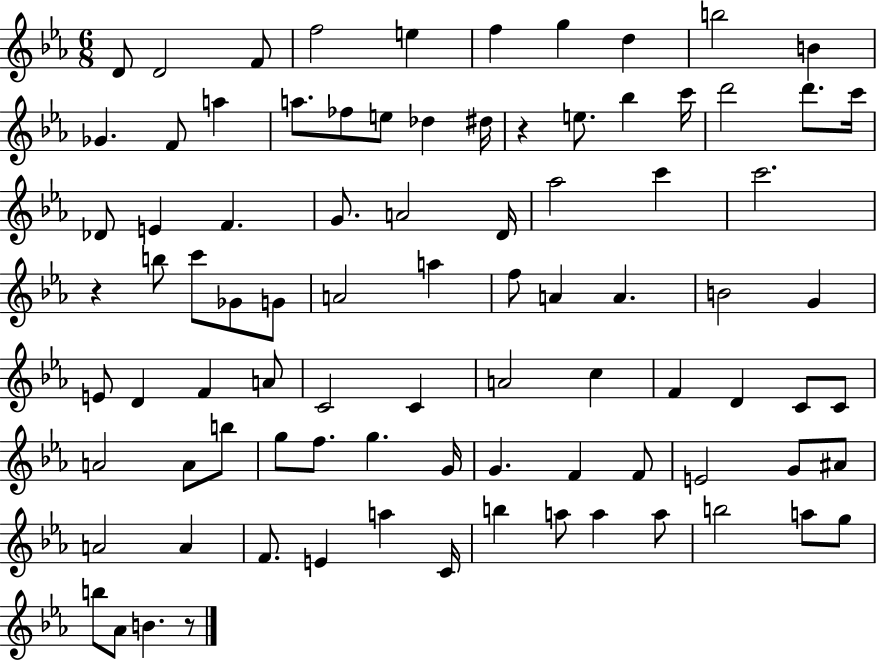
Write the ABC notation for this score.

X:1
T:
M:6/8
L:1/8
K:Eb
D D4 F | f4 =e2 | f2 g2 d2 | =b4 =B2 |
_G3 F =a2 | =a3/2 _f =e _d2 ^d/2 | z2 =e3/2 b2 c'/2 | d'4 d'3/2 c'/2 |
_D =E2 F3 | G3/2 =A4 D/2 | a4 c'2 | c'6 |
z2 =b c' _G =G | =A4 =a2 | f =A2 =A3 | =B4 G2 |
=E D2 F2 =A | C4 C2 | =A4 c2 | F2 D2 C C |
=A4 =A =b | g f3/2 g3 G/2 | G3 F2 F | =E4 G ^A |
=A4 =A2 | F3/2 =E2 =a2 C/2 | =b2 =a =a2 =a | =b4 =a g |
=b A =B3 z |]